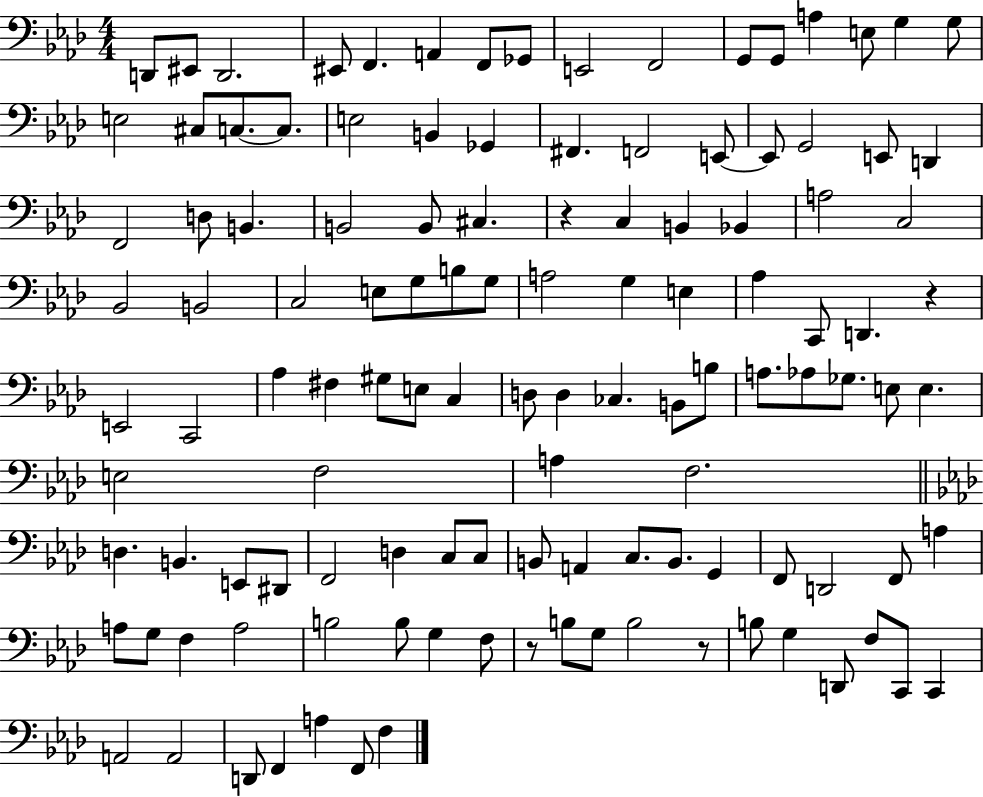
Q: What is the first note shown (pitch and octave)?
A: D2